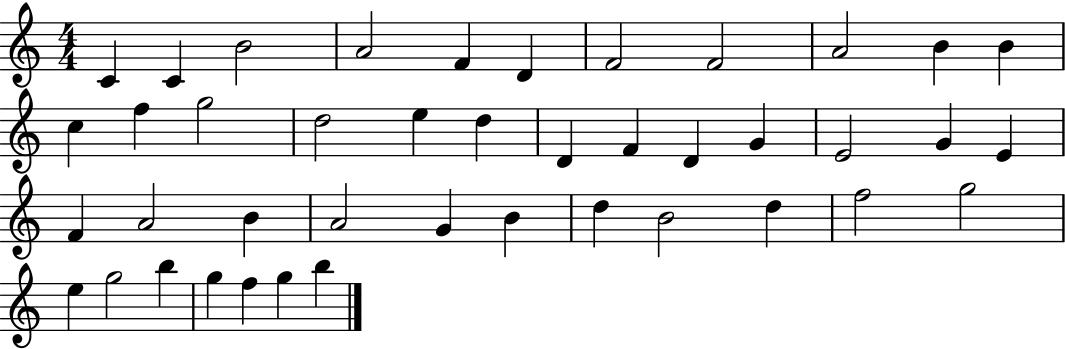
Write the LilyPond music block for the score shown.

{
  \clef treble
  \numericTimeSignature
  \time 4/4
  \key c \major
  c'4 c'4 b'2 | a'2 f'4 d'4 | f'2 f'2 | a'2 b'4 b'4 | \break c''4 f''4 g''2 | d''2 e''4 d''4 | d'4 f'4 d'4 g'4 | e'2 g'4 e'4 | \break f'4 a'2 b'4 | a'2 g'4 b'4 | d''4 b'2 d''4 | f''2 g''2 | \break e''4 g''2 b''4 | g''4 f''4 g''4 b''4 | \bar "|."
}